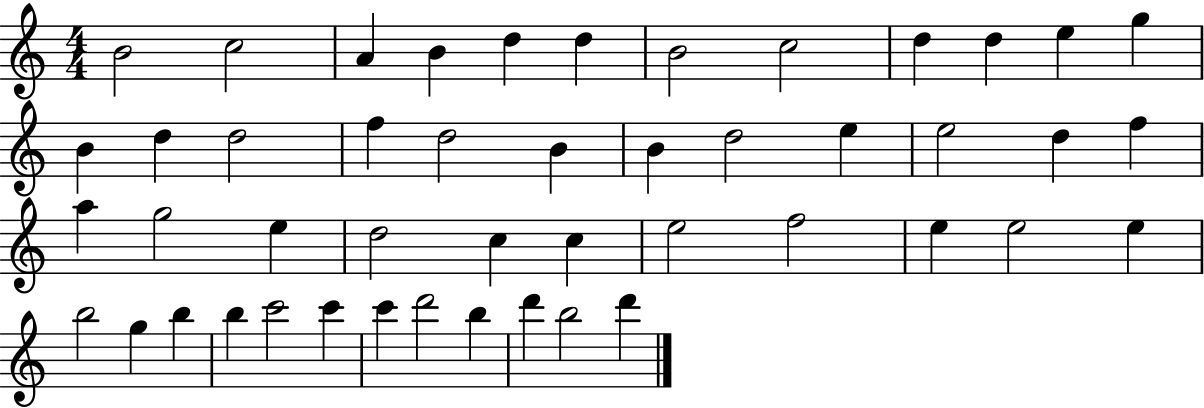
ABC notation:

X:1
T:
M:4/4
L:1/8
K:C
B4 c4 | A2 B2 d2 d2 | B4 c4 | d2 d2 e2 g2 |
B2 d2 d4 | f2 d4 B2 | B2 d4 e2 | e4 d2 f2 |
a2 g4 e2 | d4 c2 c2 | e4 f4 | e2 e4 e2 |
b4 g2 b2 | b2 c'4 c'2 | c'2 d'4 b2 | d'2 b4 d'2 |]